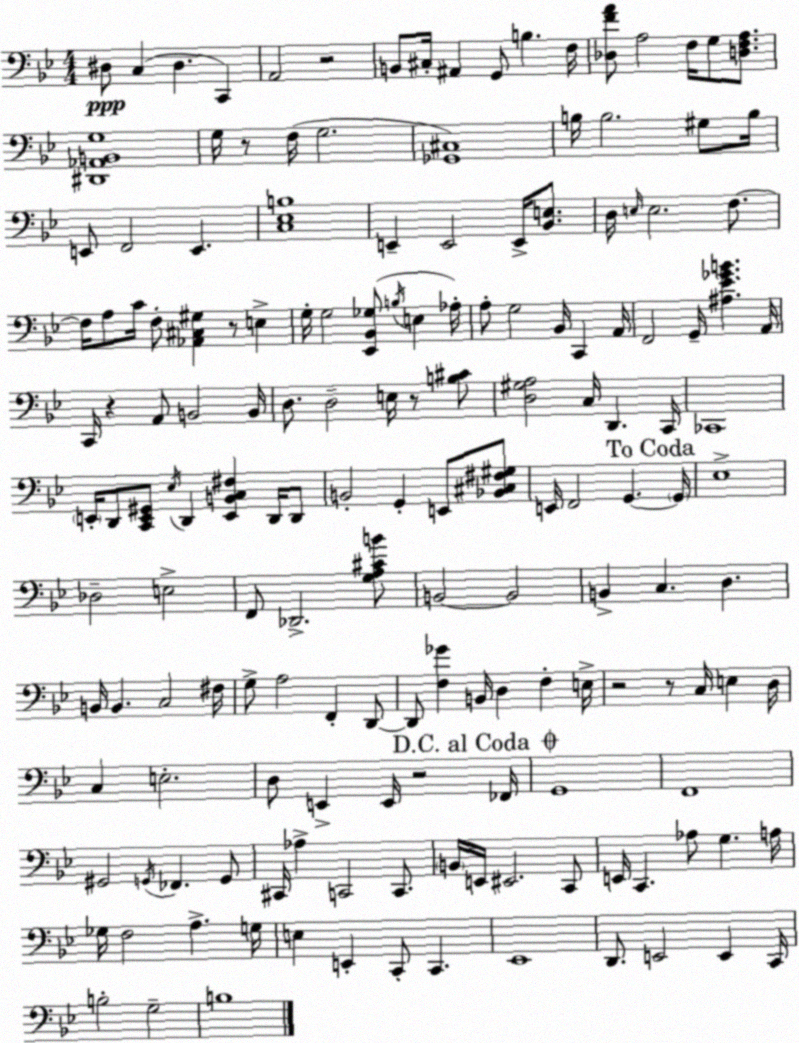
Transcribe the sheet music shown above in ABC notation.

X:1
T:
M:4/4
L:1/8
K:Bb clef=bass
!ppp!^D, (C,2 ^D,3 C,,2) | A,,4 z4 | =B,, .^C,/2 ^A,,2 G,, =B,3 F,/2 | [_D,FA] A,4 F,/2 G, [=D,F,A,]3/2 |
[^D,,_A,,=B,,G,]8 | G,/2 z (F,/2 G,6 | [_G,,^C,]8) | =B,/2 =B,6 ^G, =B,/2 |
=E,, F,,4 =E,,3 | [C,E,=B,]8 | !tenuto!=E,,2 =E,,4 !accent!=E,,/2 [B,,=E,]3/2 | D,/2 {=E,/2} =E,6 F,3/2- |
F,/2 A, C/2 .F, [_A,,^C,^G,]2 z !accent!=E,2 | .G,/2 G,4 ([E,,B,,_G,] {/=B,/2} =E,2 ._A,/2) | .A, G,4 B,,/2 C,,2 A,,/2 | F,,4 !tenuto!G,,/2 [^A,E_G=B]3 =A,,/2 |
C,,/2 z2 A,, =B,,4 =B,,/2 | D,3/2 !tenuto!D,4 =E,/2 z [=B,^C] | [D,^G,A,]4 C,/2 D,,3 C,,/2 | _C,,8 |
.=E,,/2 D,, [C,,=E,,^G,,] {/_E,/2} D,,2 [=E,,=B,,C,^F,]2 D,,/2 D,, | .=B,,4 .G,,2 =E,, [_B,,^C,^F,^G,] | =E,,/2 F,,4 G,,3- G,,/2 "^To Coda"| !accent!E,8 |
!tenuto!_D,4 !accent!=E,4 | F,, !accent!_D,,6 [G,A,^C=B] | =B,,4- =B,,4 | !accent!=B,,2 C,3 D,3 |
=B,,/2 =B,,3 C,4 ^F,/2 | !accent!G, A,4 .F,,2 D,,- | D,, [F,_G]2 =B,,/2 D,2 .F,2 !accent!=E,/2 | z4 z C,/2 =E,2 D,/2 |
C,2 .=E,6 | D, !accent!=E,,2 =E,,/2 z4 _F,,/2 "^D.C. al Coda"| !coda!G,,8 | F,,8 |
^G,,4 {/=G,,/2} _F,,3 =G,, | ^C,,/2 !accent!_A,2 =C,,4 =C,,3/2 | =B,,/2 =E,,/2 ^E,,6 C,, | =E,,/2 C,,3 _A, G,3 =A,/2 |
_G,/2 F,4 !accent!A,3 =G,/2 | =E,2 .=E,,2 .C,, C,,3 | E,,8 | D,,3/2 =E,,4 =E,,2 C,,/2 |
.=B,4 !tenuto!G,4 | =B,8 |]